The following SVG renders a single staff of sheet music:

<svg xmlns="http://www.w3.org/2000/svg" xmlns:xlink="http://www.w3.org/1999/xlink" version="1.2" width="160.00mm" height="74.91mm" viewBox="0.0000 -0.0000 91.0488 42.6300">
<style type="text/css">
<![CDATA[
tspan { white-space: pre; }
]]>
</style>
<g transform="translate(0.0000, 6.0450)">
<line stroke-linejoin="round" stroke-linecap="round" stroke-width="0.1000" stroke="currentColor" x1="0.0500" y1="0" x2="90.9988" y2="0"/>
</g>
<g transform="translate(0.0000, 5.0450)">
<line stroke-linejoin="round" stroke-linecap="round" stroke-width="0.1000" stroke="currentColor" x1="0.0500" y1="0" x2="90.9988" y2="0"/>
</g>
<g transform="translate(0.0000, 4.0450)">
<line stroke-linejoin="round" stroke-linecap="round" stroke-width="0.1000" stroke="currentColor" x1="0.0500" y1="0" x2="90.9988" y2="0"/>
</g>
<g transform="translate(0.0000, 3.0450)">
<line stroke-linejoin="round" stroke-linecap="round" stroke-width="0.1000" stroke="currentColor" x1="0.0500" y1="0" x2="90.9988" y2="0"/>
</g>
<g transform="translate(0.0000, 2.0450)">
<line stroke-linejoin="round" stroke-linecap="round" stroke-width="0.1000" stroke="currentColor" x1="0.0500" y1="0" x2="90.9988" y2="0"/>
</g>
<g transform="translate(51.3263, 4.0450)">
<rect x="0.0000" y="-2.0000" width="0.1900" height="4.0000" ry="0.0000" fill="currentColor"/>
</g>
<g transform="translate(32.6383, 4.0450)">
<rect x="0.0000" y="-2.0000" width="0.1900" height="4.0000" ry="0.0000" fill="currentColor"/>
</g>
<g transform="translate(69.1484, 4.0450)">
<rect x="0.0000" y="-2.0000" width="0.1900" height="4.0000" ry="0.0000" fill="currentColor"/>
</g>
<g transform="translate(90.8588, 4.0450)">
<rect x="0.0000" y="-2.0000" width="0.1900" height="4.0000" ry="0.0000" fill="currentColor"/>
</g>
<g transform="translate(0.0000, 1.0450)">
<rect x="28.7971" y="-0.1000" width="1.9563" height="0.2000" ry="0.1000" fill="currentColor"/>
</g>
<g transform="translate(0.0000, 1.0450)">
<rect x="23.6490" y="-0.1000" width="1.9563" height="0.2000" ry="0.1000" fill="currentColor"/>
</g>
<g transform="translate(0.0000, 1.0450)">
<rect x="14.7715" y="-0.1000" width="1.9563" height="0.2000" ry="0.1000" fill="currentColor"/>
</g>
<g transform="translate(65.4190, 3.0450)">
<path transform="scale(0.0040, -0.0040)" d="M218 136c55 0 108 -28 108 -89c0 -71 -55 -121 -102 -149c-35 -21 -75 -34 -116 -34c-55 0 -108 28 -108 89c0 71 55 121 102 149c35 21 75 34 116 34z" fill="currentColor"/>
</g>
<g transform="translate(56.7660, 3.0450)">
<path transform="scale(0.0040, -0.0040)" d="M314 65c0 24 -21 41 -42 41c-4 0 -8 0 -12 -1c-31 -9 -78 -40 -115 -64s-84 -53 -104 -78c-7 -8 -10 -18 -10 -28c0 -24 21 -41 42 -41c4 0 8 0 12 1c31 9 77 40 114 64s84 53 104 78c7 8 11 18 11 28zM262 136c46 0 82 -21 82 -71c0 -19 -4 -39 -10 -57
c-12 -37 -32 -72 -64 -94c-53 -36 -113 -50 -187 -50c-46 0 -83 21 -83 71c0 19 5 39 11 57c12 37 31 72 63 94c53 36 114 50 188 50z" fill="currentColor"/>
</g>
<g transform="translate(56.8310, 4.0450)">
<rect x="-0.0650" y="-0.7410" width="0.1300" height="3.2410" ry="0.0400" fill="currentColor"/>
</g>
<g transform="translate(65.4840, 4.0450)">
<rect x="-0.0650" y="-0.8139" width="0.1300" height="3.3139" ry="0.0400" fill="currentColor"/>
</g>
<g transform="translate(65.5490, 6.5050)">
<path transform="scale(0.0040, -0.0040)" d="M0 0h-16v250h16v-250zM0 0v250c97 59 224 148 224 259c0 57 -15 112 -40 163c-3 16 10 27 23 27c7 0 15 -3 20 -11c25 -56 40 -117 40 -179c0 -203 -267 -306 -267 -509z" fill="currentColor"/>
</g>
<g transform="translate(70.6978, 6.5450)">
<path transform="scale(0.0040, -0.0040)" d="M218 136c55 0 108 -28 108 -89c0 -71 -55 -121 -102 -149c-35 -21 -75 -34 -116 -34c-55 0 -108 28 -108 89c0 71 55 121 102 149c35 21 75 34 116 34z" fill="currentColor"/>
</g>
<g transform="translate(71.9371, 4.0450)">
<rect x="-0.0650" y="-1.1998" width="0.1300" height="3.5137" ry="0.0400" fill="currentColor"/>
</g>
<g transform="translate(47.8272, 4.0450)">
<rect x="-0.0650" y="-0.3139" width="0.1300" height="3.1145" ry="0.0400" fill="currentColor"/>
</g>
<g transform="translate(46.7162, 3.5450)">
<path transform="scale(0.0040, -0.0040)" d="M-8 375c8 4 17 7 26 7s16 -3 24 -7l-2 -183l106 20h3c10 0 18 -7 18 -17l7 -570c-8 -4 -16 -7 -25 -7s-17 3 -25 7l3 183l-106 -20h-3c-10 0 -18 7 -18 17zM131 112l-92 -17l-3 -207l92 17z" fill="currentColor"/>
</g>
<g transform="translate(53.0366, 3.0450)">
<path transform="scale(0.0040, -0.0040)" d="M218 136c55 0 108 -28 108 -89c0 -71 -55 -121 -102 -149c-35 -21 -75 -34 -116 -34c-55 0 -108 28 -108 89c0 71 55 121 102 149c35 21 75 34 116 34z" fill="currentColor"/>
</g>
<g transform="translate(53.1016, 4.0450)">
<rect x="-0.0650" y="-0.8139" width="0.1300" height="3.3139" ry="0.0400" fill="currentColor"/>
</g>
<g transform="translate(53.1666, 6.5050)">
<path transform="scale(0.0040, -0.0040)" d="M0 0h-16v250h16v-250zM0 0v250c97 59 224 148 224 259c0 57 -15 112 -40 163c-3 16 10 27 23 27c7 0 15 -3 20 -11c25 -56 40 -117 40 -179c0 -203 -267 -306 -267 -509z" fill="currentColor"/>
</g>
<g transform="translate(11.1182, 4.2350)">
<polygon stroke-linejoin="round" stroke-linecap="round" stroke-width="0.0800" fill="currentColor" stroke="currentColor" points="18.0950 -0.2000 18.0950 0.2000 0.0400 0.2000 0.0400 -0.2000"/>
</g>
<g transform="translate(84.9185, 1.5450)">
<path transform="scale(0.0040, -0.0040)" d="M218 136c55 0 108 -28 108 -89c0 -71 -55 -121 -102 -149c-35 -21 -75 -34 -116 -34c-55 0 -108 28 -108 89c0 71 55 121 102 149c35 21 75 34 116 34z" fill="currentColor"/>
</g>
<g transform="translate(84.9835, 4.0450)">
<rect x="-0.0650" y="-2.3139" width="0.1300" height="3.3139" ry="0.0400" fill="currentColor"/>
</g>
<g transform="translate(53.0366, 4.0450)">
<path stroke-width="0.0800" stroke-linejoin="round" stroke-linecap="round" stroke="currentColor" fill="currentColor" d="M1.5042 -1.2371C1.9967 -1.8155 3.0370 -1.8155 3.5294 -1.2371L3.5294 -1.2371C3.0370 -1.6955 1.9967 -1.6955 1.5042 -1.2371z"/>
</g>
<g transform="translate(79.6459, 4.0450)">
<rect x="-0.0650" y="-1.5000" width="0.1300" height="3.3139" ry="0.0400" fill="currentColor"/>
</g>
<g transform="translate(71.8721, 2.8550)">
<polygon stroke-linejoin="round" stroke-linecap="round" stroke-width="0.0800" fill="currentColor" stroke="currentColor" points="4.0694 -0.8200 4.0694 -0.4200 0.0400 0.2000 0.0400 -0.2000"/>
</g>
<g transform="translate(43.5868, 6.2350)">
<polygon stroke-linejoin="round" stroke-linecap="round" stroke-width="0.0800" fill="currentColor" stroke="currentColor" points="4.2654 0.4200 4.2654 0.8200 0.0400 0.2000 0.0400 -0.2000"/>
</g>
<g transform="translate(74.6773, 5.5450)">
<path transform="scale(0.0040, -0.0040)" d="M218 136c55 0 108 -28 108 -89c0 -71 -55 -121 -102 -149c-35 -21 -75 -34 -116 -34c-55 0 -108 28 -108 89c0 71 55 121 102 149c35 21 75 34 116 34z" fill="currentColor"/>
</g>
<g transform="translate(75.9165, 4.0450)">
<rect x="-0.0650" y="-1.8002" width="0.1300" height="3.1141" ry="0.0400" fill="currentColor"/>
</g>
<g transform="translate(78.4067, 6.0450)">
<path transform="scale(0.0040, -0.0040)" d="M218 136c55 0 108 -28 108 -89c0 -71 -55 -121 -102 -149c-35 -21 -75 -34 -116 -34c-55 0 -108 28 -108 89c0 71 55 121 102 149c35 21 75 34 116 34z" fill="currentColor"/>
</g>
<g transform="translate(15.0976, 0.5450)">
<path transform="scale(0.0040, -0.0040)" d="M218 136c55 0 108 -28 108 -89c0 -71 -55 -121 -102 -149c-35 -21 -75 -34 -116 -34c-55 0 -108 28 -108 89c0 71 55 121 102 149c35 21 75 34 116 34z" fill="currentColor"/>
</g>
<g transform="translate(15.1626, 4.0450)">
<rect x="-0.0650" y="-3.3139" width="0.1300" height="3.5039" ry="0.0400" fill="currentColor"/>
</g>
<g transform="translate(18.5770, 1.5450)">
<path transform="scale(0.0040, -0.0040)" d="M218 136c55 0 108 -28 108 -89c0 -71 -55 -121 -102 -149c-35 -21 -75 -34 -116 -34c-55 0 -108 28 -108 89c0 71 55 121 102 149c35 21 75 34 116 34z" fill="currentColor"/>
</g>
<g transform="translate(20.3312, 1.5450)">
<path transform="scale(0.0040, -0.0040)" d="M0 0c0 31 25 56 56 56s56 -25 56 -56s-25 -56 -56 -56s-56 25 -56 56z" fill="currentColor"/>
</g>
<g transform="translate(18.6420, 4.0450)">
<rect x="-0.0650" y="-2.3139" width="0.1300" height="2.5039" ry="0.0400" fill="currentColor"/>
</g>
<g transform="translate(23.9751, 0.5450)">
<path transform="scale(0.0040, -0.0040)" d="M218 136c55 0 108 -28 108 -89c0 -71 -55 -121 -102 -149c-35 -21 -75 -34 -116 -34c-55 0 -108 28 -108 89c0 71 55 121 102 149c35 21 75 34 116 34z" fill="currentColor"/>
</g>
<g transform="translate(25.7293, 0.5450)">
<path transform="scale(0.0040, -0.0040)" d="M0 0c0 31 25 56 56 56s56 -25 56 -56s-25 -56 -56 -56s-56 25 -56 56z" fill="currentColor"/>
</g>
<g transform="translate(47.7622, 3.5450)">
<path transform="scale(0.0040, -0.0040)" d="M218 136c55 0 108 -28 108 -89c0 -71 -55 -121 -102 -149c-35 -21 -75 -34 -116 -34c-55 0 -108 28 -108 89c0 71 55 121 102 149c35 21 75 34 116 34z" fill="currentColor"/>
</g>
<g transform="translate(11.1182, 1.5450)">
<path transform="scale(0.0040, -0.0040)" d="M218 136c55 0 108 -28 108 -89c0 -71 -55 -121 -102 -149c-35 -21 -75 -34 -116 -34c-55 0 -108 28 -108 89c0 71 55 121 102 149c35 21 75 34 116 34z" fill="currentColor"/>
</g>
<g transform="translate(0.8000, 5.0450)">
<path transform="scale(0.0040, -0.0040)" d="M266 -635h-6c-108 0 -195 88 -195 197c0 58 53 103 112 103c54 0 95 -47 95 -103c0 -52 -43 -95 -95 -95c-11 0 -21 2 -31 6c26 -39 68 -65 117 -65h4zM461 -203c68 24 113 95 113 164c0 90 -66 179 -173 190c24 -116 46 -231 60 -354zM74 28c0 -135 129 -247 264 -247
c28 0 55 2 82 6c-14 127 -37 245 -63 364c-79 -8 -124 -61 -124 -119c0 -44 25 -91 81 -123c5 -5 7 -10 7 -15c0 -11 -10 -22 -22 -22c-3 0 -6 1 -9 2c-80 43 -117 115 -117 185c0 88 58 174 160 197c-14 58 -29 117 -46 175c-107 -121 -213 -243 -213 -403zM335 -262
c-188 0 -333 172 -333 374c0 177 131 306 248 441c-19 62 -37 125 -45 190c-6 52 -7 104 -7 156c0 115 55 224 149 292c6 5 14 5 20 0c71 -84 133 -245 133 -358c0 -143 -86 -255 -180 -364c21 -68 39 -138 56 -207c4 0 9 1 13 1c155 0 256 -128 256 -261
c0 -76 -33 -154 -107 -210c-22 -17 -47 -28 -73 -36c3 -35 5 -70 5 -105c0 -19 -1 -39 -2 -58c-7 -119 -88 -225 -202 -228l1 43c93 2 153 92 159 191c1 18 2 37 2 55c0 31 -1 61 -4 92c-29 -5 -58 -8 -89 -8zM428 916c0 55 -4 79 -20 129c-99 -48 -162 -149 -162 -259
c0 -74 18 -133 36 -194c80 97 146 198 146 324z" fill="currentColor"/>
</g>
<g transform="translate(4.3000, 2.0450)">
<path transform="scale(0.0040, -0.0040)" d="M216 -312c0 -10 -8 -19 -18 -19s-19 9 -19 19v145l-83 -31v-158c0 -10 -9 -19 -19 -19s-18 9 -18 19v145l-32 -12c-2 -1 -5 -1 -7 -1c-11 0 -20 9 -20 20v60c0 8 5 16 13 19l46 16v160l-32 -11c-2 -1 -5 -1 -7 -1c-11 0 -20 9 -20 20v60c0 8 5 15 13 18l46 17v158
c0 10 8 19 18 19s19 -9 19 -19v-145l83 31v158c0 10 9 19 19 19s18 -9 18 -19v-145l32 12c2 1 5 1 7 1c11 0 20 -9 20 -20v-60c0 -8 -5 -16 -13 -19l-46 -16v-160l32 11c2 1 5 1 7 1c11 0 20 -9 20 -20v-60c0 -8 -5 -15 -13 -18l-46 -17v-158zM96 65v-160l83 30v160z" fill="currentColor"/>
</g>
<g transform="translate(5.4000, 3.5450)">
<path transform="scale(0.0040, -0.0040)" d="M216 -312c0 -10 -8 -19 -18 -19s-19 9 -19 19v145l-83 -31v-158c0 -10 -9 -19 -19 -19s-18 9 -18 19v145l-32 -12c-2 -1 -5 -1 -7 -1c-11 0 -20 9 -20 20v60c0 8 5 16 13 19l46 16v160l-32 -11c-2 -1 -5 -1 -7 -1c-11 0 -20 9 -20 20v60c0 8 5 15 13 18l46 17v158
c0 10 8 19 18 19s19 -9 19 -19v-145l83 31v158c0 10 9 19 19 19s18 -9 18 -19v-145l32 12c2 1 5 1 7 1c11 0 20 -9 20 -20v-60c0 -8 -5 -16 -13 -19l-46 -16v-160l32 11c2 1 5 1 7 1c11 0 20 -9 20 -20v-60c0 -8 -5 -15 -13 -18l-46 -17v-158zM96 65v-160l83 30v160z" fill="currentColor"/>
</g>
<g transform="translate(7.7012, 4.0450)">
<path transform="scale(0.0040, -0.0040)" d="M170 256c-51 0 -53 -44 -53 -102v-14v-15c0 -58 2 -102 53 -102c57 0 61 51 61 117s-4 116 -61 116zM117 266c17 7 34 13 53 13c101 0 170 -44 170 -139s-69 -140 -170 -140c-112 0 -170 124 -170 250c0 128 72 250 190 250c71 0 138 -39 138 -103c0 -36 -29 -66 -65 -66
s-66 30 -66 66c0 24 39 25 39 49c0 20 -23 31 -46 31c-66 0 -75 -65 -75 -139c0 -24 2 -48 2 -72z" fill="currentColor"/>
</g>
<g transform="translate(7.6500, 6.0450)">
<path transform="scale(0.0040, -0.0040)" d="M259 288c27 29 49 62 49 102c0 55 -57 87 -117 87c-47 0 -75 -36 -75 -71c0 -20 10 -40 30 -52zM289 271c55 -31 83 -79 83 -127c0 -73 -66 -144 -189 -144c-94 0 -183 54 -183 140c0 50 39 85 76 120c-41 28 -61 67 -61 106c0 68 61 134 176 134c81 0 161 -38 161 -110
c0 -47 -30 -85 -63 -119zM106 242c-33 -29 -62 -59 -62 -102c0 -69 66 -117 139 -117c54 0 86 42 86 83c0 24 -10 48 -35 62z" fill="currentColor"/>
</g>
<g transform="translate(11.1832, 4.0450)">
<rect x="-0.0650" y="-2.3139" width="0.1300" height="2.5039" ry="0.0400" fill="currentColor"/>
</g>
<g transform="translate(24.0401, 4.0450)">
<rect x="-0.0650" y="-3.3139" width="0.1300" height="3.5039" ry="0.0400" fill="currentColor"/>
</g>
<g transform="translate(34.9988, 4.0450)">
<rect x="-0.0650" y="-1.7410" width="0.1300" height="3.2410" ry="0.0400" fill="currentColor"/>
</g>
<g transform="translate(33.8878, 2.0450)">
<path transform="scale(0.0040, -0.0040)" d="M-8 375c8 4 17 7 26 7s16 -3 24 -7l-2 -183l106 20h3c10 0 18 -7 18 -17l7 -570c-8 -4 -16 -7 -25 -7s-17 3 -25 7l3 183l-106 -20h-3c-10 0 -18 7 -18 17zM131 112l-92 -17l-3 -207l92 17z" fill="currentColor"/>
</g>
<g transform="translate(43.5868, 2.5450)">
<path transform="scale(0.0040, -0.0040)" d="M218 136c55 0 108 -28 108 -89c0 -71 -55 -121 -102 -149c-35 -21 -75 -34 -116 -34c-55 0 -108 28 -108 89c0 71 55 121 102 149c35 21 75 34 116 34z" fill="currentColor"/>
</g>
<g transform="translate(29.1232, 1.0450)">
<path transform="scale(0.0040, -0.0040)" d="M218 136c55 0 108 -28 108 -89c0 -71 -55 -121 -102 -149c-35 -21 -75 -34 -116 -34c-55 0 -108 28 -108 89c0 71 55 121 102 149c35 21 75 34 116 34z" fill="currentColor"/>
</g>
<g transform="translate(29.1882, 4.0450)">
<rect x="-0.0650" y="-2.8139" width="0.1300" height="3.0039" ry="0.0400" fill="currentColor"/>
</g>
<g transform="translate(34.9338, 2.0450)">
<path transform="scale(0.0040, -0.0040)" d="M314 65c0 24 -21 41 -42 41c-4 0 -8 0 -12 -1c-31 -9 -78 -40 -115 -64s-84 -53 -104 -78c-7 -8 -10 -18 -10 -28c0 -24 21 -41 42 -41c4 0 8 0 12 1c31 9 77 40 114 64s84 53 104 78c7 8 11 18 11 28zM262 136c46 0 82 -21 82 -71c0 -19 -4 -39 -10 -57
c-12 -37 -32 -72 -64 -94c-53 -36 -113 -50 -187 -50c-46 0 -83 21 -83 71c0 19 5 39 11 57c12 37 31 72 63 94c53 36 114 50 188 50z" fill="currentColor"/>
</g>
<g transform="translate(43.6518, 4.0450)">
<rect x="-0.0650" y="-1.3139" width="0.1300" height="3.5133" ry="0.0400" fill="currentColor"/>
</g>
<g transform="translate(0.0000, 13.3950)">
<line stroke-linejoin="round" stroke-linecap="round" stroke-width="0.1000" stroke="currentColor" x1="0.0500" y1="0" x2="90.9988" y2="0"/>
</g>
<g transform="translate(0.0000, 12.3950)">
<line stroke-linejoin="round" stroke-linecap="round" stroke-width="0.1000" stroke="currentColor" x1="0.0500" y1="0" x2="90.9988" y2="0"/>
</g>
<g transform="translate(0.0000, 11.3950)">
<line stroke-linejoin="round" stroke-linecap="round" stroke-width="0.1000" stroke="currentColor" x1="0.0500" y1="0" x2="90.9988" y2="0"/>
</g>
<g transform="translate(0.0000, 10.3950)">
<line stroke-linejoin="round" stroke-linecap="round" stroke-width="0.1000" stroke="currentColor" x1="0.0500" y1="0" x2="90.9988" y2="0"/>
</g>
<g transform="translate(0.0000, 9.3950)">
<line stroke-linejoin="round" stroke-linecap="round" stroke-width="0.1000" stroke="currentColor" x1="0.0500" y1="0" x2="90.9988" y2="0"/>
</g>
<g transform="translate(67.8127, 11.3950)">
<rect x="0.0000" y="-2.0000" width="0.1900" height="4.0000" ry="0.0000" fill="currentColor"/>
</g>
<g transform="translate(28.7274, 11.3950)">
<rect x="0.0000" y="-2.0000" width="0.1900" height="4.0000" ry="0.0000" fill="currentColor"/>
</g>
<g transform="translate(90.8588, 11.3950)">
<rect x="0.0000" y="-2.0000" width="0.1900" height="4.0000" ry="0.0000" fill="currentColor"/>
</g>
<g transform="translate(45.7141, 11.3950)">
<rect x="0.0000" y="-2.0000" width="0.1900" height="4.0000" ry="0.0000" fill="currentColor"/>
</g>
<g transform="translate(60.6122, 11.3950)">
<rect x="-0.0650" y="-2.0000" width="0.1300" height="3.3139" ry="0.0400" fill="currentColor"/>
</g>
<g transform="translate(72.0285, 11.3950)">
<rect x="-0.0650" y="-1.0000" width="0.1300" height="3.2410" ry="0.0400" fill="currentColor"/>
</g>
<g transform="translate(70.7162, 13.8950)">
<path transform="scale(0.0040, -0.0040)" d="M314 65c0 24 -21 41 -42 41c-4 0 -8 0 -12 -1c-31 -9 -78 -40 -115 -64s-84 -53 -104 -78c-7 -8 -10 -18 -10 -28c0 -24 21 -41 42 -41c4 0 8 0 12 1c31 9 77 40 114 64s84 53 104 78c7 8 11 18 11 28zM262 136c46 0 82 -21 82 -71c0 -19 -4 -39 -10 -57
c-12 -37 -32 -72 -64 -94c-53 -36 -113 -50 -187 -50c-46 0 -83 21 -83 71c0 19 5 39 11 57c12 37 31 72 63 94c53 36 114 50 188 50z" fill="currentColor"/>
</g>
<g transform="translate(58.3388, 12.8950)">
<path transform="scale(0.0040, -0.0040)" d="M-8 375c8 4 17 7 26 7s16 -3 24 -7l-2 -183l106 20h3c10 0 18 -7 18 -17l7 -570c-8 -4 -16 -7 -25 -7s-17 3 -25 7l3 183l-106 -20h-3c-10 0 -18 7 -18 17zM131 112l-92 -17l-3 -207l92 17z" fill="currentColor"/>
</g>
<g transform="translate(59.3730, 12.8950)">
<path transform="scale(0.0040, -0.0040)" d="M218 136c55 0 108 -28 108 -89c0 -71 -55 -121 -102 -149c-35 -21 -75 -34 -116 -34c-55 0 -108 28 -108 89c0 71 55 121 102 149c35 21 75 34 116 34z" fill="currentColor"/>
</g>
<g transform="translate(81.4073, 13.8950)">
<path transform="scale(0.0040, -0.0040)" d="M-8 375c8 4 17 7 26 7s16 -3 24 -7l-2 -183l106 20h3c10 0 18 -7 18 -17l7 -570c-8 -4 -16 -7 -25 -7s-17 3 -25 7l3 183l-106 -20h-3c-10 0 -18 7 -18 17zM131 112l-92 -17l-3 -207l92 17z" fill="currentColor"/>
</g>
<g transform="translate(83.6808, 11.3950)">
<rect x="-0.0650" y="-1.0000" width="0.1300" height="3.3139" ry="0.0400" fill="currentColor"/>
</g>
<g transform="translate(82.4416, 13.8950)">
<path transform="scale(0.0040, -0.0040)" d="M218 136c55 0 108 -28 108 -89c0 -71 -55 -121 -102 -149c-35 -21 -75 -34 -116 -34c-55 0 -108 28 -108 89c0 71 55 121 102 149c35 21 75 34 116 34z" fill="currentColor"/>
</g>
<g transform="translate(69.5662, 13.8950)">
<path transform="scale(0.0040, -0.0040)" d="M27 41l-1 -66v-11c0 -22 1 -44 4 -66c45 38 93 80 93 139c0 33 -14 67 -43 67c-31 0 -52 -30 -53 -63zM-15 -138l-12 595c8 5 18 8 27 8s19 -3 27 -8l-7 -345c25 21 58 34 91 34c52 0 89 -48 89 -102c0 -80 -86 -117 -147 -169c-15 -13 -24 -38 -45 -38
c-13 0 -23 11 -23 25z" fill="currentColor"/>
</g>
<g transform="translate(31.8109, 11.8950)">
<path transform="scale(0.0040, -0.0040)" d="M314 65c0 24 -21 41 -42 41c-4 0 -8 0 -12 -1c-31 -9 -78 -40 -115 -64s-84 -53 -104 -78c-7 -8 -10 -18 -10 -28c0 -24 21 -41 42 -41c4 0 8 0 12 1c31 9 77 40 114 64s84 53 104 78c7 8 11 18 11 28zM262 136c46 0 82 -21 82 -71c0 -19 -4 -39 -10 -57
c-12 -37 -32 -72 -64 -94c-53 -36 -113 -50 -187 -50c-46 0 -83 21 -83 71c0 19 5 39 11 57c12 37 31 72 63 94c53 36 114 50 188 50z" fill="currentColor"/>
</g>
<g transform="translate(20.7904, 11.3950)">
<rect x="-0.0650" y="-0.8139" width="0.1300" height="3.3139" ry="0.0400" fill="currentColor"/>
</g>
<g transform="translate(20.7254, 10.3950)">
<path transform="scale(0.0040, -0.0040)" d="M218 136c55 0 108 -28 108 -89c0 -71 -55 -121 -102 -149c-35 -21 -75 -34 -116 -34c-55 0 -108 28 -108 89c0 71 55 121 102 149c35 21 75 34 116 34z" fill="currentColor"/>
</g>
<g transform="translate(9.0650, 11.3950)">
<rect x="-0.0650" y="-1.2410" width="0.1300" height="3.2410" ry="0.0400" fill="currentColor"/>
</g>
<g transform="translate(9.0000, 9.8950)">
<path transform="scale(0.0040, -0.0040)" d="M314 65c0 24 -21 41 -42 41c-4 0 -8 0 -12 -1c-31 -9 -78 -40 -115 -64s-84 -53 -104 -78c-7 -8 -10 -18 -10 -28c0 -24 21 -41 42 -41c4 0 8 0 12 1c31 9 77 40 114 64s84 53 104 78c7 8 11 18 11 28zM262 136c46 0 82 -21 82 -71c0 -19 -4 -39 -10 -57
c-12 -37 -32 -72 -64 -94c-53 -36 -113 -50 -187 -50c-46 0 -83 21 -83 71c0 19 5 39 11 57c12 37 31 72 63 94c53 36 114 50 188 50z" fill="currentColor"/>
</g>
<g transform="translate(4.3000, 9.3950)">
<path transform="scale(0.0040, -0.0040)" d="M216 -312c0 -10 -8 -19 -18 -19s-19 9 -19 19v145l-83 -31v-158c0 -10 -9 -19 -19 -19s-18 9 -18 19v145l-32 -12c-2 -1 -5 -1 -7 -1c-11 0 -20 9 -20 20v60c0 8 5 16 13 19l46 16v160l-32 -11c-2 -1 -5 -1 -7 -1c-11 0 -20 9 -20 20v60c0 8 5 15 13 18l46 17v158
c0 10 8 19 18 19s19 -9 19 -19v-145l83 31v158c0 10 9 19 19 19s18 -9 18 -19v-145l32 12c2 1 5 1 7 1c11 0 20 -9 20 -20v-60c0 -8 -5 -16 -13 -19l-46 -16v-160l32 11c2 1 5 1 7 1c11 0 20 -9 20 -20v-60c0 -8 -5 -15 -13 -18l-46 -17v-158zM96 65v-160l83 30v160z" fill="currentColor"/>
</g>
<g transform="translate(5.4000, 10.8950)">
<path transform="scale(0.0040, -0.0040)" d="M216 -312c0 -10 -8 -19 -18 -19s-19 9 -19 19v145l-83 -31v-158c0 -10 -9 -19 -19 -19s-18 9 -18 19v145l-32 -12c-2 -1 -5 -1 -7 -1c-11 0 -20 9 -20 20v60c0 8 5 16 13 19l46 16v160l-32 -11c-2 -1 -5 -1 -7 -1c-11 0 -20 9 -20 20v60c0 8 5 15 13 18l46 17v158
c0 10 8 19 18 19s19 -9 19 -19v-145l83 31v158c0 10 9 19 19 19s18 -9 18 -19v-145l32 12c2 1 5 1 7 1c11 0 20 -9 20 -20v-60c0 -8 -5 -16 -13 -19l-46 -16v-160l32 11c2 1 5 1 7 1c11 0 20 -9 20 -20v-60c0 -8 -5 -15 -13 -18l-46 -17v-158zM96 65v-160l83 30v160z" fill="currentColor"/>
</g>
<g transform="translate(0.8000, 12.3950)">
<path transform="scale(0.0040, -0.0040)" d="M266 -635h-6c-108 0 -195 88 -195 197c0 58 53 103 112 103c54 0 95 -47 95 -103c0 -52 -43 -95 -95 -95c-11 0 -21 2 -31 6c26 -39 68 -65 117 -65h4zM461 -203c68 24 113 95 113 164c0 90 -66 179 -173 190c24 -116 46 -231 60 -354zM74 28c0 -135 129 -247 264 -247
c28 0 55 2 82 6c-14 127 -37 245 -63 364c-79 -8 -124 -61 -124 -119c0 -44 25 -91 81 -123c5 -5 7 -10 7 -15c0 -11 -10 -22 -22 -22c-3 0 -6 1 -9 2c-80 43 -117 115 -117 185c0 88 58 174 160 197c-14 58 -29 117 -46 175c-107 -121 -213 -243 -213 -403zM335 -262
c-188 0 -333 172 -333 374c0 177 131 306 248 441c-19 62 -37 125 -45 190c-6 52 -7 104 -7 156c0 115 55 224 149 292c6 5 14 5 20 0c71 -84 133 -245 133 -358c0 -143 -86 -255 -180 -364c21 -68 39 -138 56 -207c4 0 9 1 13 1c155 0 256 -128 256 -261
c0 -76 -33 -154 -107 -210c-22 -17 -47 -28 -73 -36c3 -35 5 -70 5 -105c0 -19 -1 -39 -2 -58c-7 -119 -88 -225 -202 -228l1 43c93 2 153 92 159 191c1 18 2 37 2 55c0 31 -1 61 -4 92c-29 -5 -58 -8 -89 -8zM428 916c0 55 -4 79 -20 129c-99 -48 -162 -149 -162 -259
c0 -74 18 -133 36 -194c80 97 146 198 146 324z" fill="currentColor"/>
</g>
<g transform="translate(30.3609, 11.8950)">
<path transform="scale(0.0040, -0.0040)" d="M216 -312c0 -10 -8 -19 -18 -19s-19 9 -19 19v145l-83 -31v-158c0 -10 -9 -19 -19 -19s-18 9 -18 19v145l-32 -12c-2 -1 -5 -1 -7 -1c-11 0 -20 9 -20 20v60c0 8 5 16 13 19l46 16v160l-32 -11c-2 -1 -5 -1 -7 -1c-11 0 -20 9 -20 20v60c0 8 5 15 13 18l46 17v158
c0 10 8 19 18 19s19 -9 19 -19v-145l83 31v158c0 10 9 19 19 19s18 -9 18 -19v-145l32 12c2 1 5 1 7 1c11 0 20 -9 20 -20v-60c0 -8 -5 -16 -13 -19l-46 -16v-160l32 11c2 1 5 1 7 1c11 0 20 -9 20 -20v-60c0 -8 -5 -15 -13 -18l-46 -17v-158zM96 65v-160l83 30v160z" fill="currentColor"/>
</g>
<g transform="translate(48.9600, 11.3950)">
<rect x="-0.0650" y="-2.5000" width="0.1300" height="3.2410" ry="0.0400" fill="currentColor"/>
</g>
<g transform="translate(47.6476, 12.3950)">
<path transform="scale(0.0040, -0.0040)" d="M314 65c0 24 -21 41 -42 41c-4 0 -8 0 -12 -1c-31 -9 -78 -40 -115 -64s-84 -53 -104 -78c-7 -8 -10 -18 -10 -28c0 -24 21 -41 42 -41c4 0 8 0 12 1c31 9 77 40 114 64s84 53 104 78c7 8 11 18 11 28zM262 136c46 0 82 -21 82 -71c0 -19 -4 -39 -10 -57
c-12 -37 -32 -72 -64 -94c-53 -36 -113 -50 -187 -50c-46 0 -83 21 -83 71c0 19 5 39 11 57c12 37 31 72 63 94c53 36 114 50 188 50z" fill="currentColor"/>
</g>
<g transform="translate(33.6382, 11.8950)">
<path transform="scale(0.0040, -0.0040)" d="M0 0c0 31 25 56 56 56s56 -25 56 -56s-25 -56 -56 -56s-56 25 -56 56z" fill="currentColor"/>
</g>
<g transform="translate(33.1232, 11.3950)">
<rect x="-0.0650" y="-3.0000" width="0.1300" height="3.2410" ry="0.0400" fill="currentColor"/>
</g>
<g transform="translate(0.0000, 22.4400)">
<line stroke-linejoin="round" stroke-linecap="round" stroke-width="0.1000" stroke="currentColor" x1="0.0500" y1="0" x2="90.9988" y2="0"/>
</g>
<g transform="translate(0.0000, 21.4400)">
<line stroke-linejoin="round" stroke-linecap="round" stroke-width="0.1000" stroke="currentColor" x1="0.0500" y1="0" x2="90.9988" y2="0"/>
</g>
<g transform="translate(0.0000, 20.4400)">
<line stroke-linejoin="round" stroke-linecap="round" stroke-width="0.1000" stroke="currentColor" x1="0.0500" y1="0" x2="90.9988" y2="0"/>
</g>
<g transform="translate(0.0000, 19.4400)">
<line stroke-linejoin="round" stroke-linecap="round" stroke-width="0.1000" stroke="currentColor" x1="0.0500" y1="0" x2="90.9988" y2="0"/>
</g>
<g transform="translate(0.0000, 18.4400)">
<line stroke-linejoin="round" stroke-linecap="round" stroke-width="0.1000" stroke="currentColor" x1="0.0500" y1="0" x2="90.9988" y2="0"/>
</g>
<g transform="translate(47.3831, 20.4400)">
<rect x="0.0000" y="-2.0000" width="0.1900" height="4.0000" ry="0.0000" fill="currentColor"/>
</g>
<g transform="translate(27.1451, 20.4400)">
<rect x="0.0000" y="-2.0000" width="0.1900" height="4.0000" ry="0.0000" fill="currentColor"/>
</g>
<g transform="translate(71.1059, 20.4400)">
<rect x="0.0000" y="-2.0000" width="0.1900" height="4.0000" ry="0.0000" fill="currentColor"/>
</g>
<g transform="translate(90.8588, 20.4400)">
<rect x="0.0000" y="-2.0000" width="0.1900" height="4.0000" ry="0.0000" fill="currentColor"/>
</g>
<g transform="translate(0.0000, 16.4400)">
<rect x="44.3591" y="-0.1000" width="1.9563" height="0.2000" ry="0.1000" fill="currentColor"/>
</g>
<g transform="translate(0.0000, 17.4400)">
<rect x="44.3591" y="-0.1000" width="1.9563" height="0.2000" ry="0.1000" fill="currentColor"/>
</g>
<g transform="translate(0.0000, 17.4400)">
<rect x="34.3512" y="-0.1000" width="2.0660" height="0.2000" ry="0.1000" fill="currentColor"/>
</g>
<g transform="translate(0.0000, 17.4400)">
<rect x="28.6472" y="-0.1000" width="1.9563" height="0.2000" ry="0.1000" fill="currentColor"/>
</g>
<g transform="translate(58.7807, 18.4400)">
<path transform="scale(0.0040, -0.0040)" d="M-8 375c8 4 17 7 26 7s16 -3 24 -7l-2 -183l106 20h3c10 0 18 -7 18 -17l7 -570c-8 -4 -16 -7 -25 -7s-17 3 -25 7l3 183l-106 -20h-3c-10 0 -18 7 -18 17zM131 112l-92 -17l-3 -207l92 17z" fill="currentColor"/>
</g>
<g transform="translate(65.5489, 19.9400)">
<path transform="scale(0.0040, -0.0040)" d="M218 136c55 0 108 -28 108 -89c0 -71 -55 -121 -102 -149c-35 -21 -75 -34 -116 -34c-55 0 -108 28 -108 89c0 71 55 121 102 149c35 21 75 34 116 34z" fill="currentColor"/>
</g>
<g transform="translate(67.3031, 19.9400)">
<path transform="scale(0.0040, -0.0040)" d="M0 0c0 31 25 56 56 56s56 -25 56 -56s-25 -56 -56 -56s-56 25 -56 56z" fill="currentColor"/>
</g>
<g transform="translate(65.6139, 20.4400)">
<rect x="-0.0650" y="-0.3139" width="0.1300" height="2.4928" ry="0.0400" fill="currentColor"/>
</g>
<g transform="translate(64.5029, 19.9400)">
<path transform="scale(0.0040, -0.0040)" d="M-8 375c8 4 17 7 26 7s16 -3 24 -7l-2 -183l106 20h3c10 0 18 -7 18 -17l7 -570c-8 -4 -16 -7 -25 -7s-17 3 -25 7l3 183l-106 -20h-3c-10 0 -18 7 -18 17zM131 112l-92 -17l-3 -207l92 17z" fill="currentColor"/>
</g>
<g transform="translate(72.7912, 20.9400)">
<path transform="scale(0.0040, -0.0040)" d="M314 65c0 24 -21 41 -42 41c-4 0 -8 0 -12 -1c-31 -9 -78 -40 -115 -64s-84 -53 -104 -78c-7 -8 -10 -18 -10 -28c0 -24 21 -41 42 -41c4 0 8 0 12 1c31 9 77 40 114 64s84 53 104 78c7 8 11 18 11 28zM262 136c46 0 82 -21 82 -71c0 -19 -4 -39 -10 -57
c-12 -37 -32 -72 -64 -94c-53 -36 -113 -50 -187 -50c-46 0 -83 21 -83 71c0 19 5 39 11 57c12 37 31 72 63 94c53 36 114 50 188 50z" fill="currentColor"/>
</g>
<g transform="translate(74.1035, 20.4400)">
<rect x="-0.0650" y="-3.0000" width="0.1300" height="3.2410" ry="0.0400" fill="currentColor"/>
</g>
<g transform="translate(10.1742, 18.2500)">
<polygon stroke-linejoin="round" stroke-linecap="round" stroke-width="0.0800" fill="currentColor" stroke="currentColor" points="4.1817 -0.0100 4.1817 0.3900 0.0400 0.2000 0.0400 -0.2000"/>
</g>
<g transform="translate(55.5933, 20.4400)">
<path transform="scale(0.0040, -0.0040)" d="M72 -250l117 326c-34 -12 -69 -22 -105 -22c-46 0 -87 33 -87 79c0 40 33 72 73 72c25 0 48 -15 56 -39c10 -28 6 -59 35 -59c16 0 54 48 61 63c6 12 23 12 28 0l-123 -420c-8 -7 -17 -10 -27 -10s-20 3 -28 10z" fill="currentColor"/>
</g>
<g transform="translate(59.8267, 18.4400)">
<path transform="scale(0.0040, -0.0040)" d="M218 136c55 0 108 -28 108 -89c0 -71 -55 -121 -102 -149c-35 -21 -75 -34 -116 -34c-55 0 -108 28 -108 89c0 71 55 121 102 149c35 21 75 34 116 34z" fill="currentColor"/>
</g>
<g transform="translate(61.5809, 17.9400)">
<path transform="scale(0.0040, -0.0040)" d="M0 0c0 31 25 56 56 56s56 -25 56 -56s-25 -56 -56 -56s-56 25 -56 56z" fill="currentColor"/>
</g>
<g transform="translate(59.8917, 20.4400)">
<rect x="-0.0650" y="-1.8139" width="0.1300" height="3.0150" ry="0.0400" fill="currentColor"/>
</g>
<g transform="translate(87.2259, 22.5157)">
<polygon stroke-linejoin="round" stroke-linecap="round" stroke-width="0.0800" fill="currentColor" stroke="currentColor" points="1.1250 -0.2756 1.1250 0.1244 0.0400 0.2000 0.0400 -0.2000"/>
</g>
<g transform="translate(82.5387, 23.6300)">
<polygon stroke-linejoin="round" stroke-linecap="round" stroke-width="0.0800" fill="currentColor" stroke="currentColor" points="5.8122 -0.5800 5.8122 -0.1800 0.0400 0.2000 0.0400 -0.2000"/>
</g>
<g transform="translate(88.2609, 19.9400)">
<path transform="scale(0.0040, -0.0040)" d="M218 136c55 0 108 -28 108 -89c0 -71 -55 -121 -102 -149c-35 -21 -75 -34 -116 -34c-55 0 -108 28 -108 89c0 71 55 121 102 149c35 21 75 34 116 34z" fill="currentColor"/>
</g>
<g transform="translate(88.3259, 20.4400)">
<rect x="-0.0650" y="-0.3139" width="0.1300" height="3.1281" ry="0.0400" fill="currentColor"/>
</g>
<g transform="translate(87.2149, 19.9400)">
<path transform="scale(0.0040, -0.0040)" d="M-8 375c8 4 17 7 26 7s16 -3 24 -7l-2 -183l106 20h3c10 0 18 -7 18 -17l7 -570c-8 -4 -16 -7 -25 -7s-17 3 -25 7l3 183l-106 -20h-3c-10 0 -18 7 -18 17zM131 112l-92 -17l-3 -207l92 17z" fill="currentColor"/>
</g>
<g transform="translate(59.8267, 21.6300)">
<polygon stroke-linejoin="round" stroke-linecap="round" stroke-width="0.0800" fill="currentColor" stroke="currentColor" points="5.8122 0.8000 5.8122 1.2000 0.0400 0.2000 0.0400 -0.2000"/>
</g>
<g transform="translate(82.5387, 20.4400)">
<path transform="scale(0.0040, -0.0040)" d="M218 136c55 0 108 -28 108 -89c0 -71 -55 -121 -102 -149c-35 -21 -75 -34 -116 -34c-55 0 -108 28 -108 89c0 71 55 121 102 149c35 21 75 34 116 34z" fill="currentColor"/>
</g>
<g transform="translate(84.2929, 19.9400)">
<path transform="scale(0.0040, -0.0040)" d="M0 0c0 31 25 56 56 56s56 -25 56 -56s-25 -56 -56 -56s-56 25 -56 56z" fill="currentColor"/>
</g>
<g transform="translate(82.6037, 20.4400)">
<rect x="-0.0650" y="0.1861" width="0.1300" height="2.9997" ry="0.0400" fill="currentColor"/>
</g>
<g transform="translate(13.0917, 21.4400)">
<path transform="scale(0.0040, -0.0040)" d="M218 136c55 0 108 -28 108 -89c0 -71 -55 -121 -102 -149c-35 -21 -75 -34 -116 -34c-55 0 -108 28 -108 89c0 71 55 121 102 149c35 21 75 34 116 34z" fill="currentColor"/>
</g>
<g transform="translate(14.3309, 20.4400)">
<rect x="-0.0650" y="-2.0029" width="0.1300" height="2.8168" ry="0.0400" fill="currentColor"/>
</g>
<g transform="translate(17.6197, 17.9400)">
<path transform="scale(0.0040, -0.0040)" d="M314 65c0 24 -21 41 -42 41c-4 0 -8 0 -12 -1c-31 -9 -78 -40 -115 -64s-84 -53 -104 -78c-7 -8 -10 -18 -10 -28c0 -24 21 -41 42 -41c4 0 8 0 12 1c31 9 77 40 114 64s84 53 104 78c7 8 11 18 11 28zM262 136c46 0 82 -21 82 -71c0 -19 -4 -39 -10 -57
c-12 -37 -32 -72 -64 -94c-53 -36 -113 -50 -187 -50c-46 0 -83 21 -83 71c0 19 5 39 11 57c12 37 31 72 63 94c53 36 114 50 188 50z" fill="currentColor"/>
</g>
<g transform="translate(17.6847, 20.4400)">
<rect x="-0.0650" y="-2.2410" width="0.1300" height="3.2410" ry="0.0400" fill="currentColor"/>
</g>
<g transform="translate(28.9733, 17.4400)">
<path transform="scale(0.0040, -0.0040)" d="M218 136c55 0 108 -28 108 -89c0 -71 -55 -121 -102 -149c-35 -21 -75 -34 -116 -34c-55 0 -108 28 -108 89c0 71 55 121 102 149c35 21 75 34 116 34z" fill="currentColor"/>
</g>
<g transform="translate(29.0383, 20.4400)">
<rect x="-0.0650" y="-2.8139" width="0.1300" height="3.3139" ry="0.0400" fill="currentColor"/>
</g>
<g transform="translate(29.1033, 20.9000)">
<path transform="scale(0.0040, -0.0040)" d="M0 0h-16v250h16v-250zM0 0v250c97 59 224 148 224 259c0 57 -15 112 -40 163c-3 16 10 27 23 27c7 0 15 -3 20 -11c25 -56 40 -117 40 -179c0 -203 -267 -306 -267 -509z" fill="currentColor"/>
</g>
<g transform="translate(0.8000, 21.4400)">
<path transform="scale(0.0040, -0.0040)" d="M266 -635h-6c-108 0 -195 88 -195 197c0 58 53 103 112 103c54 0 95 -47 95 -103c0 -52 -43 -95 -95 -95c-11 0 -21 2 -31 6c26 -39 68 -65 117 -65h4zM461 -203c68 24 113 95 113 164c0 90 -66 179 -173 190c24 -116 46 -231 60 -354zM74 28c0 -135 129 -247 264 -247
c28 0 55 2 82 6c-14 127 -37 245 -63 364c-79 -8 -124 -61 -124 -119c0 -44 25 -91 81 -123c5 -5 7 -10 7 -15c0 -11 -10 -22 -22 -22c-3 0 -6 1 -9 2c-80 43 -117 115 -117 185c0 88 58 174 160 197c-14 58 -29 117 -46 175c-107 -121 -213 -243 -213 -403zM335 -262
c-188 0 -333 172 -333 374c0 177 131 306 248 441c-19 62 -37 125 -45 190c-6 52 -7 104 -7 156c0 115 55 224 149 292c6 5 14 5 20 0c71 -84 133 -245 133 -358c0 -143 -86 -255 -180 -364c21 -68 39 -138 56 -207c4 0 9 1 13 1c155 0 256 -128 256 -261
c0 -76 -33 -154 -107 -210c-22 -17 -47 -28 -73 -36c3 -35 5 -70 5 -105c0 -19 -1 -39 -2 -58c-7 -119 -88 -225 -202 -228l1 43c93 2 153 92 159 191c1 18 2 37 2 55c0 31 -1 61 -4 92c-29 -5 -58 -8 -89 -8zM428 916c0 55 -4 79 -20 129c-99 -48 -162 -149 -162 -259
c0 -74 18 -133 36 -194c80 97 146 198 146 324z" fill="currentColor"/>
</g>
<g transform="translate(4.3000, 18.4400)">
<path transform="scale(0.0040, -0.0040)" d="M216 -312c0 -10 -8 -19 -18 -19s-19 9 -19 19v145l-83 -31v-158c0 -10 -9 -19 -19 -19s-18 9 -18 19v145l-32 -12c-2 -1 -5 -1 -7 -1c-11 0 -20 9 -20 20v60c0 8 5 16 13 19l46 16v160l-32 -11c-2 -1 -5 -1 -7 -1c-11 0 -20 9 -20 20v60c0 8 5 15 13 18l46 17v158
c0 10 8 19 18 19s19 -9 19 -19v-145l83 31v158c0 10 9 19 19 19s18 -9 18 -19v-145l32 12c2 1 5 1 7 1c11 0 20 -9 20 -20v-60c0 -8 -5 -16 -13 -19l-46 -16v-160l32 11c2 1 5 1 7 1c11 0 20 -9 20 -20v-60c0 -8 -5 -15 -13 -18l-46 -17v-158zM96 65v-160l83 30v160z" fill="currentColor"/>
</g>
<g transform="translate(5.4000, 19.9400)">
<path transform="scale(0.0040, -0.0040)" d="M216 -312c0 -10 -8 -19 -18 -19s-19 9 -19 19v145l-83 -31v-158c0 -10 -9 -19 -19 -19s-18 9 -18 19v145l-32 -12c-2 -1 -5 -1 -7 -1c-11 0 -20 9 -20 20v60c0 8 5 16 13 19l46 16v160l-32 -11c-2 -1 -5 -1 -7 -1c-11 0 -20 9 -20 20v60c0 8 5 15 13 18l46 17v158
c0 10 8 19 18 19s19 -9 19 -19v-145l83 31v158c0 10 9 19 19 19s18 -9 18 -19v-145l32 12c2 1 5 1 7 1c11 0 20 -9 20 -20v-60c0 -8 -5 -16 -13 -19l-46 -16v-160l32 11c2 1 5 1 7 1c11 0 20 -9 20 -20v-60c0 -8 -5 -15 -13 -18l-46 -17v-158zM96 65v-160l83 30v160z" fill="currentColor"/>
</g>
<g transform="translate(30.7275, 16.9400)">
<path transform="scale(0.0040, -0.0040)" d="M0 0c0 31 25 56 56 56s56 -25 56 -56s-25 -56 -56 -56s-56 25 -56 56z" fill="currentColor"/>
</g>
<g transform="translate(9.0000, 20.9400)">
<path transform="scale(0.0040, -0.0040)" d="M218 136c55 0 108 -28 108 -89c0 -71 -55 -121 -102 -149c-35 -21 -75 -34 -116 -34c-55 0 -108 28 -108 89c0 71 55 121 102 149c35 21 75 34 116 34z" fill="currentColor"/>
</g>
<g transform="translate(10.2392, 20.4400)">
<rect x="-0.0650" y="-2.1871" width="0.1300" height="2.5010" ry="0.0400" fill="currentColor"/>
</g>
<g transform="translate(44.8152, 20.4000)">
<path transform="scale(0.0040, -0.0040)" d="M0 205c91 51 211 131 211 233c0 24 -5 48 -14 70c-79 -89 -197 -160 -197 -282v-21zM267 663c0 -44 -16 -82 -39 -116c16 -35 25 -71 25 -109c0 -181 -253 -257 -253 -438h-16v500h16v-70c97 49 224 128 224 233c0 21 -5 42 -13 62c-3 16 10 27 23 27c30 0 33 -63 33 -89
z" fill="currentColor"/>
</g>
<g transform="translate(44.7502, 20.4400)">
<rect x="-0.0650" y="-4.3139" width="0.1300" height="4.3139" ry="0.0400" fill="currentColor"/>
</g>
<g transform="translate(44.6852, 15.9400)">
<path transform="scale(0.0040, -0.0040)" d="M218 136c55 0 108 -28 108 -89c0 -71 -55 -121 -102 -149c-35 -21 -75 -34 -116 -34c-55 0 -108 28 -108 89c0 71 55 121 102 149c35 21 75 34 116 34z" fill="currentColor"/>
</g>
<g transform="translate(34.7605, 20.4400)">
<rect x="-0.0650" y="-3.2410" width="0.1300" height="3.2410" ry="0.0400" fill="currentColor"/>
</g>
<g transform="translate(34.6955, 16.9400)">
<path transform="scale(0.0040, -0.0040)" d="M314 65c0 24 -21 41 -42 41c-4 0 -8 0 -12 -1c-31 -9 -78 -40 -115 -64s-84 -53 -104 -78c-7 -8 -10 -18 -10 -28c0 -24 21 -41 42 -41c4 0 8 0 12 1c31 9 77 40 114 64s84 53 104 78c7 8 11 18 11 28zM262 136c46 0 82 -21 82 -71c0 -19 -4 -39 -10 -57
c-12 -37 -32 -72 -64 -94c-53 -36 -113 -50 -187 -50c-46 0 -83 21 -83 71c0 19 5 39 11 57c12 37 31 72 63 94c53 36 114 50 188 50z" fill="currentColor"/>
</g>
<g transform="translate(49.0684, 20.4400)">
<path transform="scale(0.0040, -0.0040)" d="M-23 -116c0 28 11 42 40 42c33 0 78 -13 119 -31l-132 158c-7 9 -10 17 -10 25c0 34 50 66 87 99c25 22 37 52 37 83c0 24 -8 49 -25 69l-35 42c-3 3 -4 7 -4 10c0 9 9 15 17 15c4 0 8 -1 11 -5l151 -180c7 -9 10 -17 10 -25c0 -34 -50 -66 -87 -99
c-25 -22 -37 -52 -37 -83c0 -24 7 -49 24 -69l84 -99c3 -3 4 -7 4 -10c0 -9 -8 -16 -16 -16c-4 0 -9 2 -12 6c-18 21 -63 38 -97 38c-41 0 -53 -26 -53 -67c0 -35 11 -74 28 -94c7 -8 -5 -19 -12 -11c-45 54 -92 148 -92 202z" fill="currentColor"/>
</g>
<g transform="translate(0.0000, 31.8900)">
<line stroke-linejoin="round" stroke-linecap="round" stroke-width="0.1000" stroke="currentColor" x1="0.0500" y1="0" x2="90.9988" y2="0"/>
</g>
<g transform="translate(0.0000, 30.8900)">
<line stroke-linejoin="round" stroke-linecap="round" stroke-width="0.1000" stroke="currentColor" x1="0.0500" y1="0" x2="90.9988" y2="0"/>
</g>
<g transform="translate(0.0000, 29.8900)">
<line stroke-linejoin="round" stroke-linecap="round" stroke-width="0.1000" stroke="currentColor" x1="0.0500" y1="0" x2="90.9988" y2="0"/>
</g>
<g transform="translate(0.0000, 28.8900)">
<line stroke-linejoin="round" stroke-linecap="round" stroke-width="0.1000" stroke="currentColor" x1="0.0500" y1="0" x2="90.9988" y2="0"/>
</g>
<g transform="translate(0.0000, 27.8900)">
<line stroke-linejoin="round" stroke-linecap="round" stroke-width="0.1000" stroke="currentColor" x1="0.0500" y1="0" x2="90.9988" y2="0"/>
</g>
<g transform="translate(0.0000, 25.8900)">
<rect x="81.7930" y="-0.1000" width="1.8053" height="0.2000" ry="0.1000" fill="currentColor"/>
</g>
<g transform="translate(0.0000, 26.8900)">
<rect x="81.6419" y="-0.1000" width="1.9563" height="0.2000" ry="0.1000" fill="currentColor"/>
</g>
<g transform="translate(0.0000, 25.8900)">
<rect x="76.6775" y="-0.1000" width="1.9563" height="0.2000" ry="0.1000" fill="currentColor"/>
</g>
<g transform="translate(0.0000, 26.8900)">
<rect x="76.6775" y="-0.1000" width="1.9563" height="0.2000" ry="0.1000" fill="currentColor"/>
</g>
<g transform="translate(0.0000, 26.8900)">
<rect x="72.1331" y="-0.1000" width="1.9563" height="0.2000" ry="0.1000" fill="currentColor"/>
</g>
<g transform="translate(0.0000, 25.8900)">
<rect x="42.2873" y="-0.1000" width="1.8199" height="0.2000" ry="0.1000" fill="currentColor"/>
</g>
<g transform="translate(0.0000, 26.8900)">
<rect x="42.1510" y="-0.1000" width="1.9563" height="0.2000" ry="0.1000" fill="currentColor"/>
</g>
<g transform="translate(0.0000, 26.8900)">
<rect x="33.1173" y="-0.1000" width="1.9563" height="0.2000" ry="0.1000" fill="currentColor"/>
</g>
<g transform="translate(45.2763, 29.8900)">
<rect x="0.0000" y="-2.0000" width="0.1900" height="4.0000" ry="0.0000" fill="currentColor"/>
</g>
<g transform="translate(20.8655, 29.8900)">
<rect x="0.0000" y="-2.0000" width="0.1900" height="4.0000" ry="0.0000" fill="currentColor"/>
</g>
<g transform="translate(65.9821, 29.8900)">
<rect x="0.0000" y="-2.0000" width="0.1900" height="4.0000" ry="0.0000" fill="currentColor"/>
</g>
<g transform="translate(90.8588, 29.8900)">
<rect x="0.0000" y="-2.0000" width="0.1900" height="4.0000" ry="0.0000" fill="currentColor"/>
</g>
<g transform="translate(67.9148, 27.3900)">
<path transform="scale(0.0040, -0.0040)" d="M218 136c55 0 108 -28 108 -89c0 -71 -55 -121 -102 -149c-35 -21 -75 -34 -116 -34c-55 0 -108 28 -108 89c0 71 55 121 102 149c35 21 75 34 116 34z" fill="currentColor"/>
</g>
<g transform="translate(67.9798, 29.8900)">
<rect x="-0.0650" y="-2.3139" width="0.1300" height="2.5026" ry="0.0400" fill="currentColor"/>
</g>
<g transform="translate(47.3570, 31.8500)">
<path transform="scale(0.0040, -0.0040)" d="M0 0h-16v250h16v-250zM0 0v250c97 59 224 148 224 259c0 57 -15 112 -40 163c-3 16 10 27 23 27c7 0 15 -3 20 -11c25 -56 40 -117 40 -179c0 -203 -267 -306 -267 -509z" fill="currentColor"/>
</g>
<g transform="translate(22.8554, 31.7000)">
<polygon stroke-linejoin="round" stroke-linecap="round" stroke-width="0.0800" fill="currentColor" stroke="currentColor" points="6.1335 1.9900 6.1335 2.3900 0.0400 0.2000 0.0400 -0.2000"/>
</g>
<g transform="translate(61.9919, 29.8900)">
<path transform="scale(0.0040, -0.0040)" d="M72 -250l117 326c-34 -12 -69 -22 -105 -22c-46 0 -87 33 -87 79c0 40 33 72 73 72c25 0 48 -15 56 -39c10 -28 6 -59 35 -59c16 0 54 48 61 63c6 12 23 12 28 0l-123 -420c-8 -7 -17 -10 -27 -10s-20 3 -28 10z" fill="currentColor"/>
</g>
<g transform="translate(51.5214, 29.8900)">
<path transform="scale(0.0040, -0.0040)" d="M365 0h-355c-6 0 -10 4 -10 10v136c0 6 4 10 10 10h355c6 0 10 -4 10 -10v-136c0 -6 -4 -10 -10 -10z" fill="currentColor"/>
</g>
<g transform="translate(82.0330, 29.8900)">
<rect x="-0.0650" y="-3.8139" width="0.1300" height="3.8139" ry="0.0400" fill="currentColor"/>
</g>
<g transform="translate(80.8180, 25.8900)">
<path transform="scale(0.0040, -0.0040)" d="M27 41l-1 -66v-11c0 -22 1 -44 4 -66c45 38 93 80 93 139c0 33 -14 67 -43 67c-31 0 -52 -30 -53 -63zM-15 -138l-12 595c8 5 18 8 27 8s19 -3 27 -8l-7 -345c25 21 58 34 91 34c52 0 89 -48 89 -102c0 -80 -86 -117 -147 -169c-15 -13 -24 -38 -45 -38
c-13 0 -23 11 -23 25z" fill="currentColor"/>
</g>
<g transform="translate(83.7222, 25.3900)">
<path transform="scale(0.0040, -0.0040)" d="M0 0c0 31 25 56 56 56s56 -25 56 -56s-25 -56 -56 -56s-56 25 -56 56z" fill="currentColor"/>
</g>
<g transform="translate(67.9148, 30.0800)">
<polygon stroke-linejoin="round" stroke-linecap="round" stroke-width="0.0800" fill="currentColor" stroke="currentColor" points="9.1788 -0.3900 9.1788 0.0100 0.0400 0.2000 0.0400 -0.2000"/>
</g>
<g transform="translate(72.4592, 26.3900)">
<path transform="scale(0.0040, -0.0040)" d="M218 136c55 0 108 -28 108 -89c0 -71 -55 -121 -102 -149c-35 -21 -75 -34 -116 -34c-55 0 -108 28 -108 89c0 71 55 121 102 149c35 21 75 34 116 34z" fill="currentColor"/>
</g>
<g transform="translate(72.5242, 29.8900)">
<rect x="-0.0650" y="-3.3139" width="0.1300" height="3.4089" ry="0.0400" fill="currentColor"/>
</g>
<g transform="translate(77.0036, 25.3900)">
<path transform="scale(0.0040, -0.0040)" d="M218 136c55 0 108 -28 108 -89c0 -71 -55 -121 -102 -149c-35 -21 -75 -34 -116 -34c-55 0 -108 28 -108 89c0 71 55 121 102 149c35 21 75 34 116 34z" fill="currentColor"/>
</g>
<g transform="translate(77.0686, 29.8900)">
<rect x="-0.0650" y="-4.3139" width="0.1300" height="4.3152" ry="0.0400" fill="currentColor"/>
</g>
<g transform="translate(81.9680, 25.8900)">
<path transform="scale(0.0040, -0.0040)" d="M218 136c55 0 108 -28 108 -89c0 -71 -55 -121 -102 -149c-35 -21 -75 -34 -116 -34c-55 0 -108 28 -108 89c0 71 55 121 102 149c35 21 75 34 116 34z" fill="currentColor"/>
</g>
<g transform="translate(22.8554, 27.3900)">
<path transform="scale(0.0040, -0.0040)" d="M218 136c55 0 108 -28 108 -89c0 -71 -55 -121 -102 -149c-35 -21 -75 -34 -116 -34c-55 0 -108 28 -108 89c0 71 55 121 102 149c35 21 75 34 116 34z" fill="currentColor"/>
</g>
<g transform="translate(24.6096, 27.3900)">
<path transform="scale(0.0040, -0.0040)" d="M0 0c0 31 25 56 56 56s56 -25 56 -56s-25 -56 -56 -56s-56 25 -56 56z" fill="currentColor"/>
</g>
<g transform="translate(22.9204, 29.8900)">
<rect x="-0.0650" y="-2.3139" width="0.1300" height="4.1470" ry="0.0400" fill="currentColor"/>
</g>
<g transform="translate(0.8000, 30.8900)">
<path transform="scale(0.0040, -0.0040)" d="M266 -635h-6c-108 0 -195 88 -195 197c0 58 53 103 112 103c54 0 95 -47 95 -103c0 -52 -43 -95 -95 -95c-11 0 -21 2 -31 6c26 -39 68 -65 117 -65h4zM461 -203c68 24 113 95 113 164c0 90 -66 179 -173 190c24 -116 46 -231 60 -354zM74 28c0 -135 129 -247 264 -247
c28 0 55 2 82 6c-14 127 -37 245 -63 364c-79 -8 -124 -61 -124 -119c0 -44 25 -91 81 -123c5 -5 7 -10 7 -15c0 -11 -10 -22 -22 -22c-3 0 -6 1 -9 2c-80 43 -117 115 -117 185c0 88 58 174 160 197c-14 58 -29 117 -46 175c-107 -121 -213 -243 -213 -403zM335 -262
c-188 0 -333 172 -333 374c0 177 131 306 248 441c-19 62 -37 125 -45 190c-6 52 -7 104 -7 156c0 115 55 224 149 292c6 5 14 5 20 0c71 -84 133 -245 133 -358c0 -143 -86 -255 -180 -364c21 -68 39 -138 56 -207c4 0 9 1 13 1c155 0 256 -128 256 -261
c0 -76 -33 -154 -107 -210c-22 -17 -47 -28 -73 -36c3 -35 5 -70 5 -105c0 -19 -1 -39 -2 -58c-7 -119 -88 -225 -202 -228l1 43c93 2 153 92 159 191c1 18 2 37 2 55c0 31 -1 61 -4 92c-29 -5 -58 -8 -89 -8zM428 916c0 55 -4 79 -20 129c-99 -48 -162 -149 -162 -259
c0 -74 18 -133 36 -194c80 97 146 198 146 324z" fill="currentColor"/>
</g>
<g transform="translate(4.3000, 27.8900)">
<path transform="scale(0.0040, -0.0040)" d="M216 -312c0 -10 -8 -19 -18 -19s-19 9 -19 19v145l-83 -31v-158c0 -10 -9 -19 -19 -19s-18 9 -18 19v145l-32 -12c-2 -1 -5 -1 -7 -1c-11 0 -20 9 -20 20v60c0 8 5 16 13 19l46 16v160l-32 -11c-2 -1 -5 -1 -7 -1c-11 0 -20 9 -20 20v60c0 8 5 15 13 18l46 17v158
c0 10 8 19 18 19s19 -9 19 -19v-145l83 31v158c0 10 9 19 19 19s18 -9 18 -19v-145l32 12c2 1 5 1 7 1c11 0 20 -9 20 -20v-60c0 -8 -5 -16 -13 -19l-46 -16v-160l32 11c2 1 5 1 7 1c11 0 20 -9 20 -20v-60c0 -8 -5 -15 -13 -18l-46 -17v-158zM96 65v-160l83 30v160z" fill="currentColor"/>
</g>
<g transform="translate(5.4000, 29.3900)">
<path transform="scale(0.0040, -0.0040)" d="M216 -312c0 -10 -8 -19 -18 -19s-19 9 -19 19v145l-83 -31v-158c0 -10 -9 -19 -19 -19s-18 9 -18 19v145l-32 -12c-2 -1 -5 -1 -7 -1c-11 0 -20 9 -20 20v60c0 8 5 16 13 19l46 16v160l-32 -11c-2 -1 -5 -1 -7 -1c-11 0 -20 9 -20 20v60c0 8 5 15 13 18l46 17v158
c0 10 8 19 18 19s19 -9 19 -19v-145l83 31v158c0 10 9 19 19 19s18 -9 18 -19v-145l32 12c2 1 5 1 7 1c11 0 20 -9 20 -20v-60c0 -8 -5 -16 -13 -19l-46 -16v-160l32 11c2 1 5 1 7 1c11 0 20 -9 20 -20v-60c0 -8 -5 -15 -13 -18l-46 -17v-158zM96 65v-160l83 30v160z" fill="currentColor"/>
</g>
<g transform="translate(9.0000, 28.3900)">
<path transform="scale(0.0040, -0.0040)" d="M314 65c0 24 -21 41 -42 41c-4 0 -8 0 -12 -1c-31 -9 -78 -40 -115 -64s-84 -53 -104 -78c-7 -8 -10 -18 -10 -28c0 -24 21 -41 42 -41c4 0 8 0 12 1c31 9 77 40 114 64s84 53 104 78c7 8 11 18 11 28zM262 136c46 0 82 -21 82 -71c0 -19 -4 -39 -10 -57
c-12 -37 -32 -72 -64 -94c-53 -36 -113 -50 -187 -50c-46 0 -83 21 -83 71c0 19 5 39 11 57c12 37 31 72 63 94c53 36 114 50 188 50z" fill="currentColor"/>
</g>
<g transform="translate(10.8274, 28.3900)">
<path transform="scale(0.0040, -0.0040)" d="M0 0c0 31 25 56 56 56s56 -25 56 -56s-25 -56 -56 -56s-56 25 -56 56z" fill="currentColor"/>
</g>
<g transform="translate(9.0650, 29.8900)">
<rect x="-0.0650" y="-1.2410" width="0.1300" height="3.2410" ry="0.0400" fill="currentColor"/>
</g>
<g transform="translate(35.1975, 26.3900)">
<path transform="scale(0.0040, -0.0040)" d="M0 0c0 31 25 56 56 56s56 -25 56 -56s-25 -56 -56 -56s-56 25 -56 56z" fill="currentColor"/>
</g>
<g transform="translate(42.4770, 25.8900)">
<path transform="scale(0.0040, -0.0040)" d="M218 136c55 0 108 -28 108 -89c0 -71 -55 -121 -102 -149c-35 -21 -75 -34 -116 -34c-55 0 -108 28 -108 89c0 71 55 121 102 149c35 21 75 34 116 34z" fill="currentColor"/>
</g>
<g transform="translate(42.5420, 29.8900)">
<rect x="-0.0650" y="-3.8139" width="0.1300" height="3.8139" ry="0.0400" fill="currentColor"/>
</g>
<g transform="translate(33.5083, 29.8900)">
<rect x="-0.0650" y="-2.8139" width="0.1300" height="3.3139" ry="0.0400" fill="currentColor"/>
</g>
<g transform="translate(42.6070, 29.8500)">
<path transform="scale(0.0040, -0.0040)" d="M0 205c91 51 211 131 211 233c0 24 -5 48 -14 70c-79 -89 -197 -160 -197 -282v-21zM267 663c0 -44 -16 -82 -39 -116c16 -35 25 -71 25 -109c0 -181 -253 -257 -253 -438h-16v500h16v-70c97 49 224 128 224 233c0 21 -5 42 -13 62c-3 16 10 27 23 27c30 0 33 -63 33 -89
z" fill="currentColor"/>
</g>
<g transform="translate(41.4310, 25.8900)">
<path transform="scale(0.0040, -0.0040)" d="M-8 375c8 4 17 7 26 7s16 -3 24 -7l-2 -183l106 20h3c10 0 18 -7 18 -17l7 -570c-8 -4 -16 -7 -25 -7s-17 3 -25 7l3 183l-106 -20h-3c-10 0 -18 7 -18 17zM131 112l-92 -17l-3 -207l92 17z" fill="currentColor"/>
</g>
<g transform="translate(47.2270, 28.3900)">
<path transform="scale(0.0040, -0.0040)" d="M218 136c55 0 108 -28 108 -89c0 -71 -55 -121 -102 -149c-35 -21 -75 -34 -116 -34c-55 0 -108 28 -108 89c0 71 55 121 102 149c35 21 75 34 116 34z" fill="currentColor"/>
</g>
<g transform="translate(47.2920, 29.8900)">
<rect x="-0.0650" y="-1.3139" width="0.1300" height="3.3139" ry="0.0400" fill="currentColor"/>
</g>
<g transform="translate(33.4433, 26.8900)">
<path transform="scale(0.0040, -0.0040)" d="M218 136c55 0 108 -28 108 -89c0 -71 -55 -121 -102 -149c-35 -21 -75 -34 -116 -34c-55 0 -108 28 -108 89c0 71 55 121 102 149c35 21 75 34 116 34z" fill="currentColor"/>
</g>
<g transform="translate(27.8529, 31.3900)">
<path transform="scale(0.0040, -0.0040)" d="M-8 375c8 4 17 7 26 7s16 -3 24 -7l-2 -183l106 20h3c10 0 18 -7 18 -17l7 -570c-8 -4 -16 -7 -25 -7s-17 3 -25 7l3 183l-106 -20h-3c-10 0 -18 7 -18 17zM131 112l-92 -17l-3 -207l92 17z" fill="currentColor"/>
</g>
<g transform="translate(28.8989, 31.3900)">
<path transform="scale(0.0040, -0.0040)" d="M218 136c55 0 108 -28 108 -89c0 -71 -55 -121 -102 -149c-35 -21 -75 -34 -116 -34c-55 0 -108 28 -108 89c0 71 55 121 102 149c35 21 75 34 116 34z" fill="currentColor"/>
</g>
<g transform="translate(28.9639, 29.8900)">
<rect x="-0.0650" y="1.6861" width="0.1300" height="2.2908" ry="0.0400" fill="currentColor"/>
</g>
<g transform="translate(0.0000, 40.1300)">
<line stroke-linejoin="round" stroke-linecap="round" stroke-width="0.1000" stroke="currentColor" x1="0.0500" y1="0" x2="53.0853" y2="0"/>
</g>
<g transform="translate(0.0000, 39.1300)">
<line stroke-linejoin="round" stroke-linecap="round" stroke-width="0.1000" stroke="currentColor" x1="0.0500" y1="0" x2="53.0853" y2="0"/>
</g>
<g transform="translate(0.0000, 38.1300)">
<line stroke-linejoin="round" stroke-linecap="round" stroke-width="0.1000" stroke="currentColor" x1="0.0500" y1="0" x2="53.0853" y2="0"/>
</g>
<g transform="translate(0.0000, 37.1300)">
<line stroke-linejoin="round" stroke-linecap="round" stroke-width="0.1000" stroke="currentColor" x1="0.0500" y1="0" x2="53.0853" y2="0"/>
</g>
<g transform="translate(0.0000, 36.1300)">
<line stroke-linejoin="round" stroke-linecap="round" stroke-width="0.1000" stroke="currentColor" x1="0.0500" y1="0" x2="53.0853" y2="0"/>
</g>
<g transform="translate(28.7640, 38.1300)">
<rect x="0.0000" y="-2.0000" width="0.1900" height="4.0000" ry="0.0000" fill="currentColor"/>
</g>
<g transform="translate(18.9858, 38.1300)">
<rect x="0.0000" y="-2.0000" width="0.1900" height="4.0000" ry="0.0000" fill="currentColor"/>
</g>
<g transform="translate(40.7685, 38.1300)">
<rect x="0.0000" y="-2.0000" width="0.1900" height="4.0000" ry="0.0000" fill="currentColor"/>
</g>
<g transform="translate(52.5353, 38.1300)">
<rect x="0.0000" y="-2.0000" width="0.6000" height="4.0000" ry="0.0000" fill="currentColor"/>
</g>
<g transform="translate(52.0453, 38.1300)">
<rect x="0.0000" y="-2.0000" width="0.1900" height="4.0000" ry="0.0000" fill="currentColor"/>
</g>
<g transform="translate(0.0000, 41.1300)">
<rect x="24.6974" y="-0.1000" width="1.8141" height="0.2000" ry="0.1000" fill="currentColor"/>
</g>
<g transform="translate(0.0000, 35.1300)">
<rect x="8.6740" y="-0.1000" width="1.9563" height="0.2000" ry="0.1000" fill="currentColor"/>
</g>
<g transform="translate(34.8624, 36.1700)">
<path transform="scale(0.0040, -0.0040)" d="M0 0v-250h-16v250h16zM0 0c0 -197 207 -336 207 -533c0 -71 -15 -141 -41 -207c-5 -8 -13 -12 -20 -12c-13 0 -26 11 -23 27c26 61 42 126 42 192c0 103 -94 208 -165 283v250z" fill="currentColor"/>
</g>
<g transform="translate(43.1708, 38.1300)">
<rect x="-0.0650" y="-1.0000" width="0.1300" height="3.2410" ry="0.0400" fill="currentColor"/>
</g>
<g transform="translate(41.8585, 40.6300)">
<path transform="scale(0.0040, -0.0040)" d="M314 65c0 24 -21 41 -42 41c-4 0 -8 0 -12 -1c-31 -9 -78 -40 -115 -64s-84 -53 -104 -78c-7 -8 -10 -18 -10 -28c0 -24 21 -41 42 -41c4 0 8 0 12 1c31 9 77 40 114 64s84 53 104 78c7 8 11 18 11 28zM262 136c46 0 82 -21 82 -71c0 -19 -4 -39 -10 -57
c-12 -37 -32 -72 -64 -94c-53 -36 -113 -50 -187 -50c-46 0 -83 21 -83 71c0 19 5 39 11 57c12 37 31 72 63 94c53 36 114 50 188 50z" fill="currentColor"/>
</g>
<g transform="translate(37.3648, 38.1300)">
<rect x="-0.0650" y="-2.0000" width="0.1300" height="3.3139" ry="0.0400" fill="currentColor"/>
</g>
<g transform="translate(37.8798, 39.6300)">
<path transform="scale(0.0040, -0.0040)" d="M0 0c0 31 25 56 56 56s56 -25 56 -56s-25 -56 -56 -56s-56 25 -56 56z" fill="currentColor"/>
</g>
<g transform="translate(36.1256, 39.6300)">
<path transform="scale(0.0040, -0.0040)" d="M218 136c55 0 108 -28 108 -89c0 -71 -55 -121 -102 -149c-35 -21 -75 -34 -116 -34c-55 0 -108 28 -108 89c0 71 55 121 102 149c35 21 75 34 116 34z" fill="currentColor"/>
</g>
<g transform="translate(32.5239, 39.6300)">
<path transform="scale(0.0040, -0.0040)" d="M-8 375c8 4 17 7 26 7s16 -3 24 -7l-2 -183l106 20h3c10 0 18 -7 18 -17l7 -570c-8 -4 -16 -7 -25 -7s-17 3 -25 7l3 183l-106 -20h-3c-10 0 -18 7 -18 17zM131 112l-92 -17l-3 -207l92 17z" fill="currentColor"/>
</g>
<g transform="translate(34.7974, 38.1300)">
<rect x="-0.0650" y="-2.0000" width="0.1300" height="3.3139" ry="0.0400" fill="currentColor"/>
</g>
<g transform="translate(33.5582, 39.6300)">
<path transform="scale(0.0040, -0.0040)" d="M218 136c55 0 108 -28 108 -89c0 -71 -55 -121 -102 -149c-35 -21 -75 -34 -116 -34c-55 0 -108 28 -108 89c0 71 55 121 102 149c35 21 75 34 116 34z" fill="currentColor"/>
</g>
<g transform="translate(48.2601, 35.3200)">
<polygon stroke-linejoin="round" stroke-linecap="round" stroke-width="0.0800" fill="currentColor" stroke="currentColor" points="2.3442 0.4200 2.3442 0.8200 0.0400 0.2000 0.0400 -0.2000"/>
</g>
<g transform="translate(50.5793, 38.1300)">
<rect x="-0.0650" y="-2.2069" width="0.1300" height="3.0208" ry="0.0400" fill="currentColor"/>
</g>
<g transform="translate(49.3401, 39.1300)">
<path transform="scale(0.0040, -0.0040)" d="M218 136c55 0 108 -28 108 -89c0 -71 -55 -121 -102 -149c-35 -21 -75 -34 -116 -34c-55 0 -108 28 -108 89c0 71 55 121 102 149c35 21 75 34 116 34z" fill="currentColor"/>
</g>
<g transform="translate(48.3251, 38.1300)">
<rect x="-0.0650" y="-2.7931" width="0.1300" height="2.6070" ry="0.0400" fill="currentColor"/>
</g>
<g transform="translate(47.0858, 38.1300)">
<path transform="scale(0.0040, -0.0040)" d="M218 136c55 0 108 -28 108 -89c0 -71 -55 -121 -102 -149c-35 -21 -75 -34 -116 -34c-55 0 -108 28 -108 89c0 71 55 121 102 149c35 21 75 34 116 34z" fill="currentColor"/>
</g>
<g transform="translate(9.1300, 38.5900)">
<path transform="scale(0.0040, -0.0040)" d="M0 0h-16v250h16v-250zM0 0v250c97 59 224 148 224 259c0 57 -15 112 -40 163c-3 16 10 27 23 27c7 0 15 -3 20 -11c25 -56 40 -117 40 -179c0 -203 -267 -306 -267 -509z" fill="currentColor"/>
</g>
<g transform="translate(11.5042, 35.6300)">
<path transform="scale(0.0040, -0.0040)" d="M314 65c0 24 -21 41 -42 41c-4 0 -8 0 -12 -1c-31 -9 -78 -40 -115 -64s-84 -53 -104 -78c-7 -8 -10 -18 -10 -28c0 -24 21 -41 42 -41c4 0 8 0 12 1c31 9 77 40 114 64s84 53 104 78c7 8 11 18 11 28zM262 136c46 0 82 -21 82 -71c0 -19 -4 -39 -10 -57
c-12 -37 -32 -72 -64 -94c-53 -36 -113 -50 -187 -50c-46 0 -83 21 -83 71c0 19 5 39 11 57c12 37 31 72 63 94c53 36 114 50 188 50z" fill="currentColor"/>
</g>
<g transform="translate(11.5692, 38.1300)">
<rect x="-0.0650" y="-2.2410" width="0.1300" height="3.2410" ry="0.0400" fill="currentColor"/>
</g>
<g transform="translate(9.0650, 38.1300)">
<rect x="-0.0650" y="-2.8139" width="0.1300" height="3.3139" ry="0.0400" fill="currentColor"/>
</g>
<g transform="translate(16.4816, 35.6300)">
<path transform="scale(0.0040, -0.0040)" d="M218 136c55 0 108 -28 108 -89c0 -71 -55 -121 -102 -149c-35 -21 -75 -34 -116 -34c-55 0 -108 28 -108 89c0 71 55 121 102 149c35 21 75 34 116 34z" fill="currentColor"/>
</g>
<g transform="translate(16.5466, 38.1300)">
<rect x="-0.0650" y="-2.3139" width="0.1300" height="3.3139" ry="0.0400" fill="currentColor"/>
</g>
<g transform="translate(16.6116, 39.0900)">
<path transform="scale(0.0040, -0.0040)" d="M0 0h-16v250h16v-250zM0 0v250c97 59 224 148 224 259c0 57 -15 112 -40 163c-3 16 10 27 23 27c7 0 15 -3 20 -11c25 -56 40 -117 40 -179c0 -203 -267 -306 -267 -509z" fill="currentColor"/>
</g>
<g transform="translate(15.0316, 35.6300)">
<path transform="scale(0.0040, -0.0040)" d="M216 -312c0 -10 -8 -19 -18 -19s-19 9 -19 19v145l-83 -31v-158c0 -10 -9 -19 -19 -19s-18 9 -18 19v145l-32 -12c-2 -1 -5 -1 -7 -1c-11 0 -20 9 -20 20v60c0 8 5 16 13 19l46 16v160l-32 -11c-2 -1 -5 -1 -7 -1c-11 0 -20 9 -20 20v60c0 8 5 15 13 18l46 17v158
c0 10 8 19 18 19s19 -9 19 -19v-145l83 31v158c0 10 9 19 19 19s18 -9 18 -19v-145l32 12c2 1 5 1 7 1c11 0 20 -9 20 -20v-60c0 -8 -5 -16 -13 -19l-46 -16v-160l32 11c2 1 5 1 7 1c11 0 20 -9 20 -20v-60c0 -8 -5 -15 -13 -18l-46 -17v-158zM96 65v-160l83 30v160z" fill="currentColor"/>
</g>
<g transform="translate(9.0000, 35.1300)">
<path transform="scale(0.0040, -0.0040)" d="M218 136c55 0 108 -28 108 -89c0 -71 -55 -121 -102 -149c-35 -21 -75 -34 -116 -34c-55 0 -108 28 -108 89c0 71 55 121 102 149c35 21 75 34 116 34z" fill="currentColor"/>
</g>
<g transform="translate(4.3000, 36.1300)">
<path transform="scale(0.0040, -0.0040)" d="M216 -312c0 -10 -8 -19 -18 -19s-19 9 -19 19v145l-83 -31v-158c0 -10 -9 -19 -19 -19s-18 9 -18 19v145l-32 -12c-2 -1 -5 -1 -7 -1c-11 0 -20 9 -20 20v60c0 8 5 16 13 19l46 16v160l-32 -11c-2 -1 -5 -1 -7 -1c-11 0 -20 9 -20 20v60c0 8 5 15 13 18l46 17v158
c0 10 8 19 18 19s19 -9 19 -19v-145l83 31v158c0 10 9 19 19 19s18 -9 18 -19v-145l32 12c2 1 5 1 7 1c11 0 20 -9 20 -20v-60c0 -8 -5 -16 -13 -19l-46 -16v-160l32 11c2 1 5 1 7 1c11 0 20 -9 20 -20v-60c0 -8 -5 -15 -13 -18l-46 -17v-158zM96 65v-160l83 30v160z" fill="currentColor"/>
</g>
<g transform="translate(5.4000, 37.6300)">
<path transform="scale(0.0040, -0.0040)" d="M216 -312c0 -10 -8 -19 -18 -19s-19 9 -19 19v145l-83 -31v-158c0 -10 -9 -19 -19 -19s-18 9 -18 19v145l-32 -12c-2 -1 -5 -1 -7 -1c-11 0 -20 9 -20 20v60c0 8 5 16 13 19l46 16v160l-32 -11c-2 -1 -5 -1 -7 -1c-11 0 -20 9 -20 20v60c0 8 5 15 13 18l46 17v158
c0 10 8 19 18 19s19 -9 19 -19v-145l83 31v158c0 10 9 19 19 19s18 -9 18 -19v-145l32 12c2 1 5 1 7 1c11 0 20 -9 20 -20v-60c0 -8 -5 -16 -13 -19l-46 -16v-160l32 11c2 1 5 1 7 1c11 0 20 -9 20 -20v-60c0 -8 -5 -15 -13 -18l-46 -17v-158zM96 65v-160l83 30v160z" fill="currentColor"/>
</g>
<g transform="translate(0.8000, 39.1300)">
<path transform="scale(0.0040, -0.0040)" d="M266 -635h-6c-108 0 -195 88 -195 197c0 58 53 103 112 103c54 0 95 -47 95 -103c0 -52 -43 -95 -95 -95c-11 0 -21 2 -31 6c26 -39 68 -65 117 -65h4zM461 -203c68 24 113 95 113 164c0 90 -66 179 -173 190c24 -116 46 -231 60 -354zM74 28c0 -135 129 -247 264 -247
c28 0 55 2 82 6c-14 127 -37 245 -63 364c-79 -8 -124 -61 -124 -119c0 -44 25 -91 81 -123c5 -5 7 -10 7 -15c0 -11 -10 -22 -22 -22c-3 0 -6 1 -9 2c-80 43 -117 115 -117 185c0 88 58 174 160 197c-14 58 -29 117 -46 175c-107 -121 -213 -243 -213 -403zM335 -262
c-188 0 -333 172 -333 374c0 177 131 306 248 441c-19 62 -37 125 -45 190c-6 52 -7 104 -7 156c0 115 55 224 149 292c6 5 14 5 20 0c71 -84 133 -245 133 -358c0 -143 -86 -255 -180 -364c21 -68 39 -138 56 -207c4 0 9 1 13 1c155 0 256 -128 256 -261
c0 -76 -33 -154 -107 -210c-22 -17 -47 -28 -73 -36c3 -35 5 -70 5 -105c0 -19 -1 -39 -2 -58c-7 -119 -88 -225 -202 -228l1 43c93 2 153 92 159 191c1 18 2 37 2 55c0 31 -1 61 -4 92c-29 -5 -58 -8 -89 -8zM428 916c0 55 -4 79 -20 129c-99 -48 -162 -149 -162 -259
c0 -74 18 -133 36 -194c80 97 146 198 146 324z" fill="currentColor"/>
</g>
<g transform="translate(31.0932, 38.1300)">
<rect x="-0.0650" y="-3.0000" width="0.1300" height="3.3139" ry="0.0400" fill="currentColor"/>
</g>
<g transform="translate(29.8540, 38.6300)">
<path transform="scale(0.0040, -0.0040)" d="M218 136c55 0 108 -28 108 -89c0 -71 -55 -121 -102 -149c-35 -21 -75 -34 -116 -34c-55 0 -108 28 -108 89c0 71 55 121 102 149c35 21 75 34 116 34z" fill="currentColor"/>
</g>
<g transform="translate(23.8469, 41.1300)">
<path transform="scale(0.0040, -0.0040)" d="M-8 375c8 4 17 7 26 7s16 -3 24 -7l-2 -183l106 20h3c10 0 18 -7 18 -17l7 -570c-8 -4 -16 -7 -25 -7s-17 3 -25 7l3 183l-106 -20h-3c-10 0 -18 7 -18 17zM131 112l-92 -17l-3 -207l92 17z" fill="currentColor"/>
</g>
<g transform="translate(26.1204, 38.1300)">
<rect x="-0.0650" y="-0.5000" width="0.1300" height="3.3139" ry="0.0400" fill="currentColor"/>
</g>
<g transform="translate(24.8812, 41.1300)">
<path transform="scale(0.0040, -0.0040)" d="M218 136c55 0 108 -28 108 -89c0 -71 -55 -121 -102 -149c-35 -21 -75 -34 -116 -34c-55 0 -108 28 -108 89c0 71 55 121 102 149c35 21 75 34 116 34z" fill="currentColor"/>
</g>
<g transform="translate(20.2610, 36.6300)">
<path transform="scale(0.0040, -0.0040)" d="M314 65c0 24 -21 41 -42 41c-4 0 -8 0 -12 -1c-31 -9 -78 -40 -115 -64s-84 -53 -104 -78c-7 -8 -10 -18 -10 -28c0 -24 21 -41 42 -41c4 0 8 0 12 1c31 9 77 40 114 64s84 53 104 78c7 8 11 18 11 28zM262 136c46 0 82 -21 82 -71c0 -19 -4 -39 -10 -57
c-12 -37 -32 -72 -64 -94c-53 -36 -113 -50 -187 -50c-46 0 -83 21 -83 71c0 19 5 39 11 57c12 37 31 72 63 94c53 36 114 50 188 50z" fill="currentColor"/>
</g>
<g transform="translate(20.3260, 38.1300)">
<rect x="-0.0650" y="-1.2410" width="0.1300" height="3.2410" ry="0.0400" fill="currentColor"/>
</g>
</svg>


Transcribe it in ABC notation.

X:1
T:
M:6/8
L:1/8
K:D
g b g3/2 b3/2 a | =f4 e =c | d- d4 d | D F E2 g2 |
e4 d2 | ^A6 | G4 =F2 | _D4 =D2 |
A G g4 | a3/2 b4 d'/2 | z2 z =f3/2 =c3/2 | A4 B3/2 =c/2 |
e6 | g3/2 =F a3 =c'/2 | e z4 z | g b d' _c'3 |
a g4 ^g | e4 =C2 | A2 =F =F3 | D4 B G |]